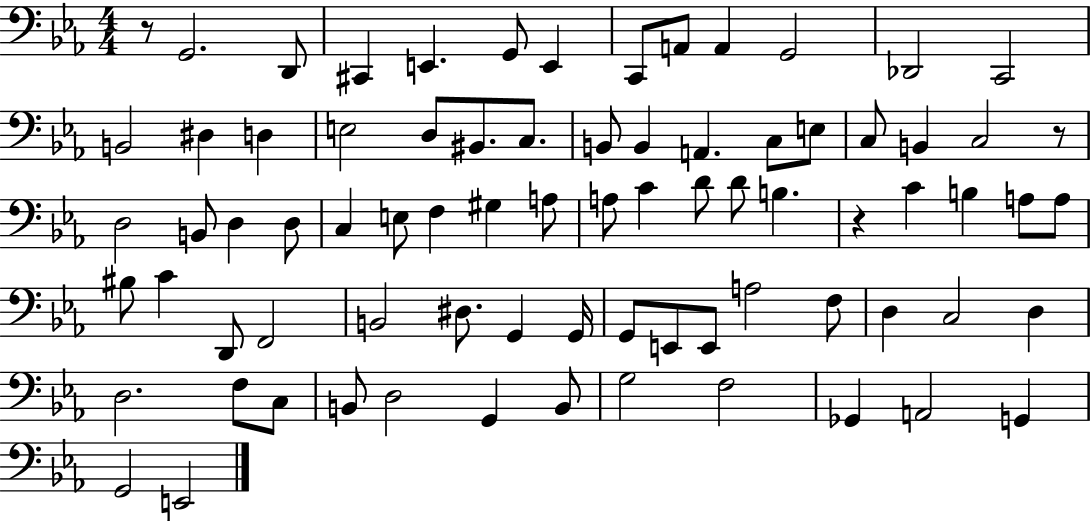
{
  \clef bass
  \numericTimeSignature
  \time 4/4
  \key ees \major
  r8 g,2. d,8 | cis,4 e,4. g,8 e,4 | c,8 a,8 a,4 g,2 | des,2 c,2 | \break b,2 dis4 d4 | e2 d8 bis,8. c8. | b,8 b,4 a,4. c8 e8 | c8 b,4 c2 r8 | \break d2 b,8 d4 d8 | c4 e8 f4 gis4 a8 | a8 c'4 d'8 d'8 b4. | r4 c'4 b4 a8 a8 | \break bis8 c'4 d,8 f,2 | b,2 dis8. g,4 g,16 | g,8 e,8 e,8 a2 f8 | d4 c2 d4 | \break d2. f8 c8 | b,8 d2 g,4 b,8 | g2 f2 | ges,4 a,2 g,4 | \break g,2 e,2 | \bar "|."
}